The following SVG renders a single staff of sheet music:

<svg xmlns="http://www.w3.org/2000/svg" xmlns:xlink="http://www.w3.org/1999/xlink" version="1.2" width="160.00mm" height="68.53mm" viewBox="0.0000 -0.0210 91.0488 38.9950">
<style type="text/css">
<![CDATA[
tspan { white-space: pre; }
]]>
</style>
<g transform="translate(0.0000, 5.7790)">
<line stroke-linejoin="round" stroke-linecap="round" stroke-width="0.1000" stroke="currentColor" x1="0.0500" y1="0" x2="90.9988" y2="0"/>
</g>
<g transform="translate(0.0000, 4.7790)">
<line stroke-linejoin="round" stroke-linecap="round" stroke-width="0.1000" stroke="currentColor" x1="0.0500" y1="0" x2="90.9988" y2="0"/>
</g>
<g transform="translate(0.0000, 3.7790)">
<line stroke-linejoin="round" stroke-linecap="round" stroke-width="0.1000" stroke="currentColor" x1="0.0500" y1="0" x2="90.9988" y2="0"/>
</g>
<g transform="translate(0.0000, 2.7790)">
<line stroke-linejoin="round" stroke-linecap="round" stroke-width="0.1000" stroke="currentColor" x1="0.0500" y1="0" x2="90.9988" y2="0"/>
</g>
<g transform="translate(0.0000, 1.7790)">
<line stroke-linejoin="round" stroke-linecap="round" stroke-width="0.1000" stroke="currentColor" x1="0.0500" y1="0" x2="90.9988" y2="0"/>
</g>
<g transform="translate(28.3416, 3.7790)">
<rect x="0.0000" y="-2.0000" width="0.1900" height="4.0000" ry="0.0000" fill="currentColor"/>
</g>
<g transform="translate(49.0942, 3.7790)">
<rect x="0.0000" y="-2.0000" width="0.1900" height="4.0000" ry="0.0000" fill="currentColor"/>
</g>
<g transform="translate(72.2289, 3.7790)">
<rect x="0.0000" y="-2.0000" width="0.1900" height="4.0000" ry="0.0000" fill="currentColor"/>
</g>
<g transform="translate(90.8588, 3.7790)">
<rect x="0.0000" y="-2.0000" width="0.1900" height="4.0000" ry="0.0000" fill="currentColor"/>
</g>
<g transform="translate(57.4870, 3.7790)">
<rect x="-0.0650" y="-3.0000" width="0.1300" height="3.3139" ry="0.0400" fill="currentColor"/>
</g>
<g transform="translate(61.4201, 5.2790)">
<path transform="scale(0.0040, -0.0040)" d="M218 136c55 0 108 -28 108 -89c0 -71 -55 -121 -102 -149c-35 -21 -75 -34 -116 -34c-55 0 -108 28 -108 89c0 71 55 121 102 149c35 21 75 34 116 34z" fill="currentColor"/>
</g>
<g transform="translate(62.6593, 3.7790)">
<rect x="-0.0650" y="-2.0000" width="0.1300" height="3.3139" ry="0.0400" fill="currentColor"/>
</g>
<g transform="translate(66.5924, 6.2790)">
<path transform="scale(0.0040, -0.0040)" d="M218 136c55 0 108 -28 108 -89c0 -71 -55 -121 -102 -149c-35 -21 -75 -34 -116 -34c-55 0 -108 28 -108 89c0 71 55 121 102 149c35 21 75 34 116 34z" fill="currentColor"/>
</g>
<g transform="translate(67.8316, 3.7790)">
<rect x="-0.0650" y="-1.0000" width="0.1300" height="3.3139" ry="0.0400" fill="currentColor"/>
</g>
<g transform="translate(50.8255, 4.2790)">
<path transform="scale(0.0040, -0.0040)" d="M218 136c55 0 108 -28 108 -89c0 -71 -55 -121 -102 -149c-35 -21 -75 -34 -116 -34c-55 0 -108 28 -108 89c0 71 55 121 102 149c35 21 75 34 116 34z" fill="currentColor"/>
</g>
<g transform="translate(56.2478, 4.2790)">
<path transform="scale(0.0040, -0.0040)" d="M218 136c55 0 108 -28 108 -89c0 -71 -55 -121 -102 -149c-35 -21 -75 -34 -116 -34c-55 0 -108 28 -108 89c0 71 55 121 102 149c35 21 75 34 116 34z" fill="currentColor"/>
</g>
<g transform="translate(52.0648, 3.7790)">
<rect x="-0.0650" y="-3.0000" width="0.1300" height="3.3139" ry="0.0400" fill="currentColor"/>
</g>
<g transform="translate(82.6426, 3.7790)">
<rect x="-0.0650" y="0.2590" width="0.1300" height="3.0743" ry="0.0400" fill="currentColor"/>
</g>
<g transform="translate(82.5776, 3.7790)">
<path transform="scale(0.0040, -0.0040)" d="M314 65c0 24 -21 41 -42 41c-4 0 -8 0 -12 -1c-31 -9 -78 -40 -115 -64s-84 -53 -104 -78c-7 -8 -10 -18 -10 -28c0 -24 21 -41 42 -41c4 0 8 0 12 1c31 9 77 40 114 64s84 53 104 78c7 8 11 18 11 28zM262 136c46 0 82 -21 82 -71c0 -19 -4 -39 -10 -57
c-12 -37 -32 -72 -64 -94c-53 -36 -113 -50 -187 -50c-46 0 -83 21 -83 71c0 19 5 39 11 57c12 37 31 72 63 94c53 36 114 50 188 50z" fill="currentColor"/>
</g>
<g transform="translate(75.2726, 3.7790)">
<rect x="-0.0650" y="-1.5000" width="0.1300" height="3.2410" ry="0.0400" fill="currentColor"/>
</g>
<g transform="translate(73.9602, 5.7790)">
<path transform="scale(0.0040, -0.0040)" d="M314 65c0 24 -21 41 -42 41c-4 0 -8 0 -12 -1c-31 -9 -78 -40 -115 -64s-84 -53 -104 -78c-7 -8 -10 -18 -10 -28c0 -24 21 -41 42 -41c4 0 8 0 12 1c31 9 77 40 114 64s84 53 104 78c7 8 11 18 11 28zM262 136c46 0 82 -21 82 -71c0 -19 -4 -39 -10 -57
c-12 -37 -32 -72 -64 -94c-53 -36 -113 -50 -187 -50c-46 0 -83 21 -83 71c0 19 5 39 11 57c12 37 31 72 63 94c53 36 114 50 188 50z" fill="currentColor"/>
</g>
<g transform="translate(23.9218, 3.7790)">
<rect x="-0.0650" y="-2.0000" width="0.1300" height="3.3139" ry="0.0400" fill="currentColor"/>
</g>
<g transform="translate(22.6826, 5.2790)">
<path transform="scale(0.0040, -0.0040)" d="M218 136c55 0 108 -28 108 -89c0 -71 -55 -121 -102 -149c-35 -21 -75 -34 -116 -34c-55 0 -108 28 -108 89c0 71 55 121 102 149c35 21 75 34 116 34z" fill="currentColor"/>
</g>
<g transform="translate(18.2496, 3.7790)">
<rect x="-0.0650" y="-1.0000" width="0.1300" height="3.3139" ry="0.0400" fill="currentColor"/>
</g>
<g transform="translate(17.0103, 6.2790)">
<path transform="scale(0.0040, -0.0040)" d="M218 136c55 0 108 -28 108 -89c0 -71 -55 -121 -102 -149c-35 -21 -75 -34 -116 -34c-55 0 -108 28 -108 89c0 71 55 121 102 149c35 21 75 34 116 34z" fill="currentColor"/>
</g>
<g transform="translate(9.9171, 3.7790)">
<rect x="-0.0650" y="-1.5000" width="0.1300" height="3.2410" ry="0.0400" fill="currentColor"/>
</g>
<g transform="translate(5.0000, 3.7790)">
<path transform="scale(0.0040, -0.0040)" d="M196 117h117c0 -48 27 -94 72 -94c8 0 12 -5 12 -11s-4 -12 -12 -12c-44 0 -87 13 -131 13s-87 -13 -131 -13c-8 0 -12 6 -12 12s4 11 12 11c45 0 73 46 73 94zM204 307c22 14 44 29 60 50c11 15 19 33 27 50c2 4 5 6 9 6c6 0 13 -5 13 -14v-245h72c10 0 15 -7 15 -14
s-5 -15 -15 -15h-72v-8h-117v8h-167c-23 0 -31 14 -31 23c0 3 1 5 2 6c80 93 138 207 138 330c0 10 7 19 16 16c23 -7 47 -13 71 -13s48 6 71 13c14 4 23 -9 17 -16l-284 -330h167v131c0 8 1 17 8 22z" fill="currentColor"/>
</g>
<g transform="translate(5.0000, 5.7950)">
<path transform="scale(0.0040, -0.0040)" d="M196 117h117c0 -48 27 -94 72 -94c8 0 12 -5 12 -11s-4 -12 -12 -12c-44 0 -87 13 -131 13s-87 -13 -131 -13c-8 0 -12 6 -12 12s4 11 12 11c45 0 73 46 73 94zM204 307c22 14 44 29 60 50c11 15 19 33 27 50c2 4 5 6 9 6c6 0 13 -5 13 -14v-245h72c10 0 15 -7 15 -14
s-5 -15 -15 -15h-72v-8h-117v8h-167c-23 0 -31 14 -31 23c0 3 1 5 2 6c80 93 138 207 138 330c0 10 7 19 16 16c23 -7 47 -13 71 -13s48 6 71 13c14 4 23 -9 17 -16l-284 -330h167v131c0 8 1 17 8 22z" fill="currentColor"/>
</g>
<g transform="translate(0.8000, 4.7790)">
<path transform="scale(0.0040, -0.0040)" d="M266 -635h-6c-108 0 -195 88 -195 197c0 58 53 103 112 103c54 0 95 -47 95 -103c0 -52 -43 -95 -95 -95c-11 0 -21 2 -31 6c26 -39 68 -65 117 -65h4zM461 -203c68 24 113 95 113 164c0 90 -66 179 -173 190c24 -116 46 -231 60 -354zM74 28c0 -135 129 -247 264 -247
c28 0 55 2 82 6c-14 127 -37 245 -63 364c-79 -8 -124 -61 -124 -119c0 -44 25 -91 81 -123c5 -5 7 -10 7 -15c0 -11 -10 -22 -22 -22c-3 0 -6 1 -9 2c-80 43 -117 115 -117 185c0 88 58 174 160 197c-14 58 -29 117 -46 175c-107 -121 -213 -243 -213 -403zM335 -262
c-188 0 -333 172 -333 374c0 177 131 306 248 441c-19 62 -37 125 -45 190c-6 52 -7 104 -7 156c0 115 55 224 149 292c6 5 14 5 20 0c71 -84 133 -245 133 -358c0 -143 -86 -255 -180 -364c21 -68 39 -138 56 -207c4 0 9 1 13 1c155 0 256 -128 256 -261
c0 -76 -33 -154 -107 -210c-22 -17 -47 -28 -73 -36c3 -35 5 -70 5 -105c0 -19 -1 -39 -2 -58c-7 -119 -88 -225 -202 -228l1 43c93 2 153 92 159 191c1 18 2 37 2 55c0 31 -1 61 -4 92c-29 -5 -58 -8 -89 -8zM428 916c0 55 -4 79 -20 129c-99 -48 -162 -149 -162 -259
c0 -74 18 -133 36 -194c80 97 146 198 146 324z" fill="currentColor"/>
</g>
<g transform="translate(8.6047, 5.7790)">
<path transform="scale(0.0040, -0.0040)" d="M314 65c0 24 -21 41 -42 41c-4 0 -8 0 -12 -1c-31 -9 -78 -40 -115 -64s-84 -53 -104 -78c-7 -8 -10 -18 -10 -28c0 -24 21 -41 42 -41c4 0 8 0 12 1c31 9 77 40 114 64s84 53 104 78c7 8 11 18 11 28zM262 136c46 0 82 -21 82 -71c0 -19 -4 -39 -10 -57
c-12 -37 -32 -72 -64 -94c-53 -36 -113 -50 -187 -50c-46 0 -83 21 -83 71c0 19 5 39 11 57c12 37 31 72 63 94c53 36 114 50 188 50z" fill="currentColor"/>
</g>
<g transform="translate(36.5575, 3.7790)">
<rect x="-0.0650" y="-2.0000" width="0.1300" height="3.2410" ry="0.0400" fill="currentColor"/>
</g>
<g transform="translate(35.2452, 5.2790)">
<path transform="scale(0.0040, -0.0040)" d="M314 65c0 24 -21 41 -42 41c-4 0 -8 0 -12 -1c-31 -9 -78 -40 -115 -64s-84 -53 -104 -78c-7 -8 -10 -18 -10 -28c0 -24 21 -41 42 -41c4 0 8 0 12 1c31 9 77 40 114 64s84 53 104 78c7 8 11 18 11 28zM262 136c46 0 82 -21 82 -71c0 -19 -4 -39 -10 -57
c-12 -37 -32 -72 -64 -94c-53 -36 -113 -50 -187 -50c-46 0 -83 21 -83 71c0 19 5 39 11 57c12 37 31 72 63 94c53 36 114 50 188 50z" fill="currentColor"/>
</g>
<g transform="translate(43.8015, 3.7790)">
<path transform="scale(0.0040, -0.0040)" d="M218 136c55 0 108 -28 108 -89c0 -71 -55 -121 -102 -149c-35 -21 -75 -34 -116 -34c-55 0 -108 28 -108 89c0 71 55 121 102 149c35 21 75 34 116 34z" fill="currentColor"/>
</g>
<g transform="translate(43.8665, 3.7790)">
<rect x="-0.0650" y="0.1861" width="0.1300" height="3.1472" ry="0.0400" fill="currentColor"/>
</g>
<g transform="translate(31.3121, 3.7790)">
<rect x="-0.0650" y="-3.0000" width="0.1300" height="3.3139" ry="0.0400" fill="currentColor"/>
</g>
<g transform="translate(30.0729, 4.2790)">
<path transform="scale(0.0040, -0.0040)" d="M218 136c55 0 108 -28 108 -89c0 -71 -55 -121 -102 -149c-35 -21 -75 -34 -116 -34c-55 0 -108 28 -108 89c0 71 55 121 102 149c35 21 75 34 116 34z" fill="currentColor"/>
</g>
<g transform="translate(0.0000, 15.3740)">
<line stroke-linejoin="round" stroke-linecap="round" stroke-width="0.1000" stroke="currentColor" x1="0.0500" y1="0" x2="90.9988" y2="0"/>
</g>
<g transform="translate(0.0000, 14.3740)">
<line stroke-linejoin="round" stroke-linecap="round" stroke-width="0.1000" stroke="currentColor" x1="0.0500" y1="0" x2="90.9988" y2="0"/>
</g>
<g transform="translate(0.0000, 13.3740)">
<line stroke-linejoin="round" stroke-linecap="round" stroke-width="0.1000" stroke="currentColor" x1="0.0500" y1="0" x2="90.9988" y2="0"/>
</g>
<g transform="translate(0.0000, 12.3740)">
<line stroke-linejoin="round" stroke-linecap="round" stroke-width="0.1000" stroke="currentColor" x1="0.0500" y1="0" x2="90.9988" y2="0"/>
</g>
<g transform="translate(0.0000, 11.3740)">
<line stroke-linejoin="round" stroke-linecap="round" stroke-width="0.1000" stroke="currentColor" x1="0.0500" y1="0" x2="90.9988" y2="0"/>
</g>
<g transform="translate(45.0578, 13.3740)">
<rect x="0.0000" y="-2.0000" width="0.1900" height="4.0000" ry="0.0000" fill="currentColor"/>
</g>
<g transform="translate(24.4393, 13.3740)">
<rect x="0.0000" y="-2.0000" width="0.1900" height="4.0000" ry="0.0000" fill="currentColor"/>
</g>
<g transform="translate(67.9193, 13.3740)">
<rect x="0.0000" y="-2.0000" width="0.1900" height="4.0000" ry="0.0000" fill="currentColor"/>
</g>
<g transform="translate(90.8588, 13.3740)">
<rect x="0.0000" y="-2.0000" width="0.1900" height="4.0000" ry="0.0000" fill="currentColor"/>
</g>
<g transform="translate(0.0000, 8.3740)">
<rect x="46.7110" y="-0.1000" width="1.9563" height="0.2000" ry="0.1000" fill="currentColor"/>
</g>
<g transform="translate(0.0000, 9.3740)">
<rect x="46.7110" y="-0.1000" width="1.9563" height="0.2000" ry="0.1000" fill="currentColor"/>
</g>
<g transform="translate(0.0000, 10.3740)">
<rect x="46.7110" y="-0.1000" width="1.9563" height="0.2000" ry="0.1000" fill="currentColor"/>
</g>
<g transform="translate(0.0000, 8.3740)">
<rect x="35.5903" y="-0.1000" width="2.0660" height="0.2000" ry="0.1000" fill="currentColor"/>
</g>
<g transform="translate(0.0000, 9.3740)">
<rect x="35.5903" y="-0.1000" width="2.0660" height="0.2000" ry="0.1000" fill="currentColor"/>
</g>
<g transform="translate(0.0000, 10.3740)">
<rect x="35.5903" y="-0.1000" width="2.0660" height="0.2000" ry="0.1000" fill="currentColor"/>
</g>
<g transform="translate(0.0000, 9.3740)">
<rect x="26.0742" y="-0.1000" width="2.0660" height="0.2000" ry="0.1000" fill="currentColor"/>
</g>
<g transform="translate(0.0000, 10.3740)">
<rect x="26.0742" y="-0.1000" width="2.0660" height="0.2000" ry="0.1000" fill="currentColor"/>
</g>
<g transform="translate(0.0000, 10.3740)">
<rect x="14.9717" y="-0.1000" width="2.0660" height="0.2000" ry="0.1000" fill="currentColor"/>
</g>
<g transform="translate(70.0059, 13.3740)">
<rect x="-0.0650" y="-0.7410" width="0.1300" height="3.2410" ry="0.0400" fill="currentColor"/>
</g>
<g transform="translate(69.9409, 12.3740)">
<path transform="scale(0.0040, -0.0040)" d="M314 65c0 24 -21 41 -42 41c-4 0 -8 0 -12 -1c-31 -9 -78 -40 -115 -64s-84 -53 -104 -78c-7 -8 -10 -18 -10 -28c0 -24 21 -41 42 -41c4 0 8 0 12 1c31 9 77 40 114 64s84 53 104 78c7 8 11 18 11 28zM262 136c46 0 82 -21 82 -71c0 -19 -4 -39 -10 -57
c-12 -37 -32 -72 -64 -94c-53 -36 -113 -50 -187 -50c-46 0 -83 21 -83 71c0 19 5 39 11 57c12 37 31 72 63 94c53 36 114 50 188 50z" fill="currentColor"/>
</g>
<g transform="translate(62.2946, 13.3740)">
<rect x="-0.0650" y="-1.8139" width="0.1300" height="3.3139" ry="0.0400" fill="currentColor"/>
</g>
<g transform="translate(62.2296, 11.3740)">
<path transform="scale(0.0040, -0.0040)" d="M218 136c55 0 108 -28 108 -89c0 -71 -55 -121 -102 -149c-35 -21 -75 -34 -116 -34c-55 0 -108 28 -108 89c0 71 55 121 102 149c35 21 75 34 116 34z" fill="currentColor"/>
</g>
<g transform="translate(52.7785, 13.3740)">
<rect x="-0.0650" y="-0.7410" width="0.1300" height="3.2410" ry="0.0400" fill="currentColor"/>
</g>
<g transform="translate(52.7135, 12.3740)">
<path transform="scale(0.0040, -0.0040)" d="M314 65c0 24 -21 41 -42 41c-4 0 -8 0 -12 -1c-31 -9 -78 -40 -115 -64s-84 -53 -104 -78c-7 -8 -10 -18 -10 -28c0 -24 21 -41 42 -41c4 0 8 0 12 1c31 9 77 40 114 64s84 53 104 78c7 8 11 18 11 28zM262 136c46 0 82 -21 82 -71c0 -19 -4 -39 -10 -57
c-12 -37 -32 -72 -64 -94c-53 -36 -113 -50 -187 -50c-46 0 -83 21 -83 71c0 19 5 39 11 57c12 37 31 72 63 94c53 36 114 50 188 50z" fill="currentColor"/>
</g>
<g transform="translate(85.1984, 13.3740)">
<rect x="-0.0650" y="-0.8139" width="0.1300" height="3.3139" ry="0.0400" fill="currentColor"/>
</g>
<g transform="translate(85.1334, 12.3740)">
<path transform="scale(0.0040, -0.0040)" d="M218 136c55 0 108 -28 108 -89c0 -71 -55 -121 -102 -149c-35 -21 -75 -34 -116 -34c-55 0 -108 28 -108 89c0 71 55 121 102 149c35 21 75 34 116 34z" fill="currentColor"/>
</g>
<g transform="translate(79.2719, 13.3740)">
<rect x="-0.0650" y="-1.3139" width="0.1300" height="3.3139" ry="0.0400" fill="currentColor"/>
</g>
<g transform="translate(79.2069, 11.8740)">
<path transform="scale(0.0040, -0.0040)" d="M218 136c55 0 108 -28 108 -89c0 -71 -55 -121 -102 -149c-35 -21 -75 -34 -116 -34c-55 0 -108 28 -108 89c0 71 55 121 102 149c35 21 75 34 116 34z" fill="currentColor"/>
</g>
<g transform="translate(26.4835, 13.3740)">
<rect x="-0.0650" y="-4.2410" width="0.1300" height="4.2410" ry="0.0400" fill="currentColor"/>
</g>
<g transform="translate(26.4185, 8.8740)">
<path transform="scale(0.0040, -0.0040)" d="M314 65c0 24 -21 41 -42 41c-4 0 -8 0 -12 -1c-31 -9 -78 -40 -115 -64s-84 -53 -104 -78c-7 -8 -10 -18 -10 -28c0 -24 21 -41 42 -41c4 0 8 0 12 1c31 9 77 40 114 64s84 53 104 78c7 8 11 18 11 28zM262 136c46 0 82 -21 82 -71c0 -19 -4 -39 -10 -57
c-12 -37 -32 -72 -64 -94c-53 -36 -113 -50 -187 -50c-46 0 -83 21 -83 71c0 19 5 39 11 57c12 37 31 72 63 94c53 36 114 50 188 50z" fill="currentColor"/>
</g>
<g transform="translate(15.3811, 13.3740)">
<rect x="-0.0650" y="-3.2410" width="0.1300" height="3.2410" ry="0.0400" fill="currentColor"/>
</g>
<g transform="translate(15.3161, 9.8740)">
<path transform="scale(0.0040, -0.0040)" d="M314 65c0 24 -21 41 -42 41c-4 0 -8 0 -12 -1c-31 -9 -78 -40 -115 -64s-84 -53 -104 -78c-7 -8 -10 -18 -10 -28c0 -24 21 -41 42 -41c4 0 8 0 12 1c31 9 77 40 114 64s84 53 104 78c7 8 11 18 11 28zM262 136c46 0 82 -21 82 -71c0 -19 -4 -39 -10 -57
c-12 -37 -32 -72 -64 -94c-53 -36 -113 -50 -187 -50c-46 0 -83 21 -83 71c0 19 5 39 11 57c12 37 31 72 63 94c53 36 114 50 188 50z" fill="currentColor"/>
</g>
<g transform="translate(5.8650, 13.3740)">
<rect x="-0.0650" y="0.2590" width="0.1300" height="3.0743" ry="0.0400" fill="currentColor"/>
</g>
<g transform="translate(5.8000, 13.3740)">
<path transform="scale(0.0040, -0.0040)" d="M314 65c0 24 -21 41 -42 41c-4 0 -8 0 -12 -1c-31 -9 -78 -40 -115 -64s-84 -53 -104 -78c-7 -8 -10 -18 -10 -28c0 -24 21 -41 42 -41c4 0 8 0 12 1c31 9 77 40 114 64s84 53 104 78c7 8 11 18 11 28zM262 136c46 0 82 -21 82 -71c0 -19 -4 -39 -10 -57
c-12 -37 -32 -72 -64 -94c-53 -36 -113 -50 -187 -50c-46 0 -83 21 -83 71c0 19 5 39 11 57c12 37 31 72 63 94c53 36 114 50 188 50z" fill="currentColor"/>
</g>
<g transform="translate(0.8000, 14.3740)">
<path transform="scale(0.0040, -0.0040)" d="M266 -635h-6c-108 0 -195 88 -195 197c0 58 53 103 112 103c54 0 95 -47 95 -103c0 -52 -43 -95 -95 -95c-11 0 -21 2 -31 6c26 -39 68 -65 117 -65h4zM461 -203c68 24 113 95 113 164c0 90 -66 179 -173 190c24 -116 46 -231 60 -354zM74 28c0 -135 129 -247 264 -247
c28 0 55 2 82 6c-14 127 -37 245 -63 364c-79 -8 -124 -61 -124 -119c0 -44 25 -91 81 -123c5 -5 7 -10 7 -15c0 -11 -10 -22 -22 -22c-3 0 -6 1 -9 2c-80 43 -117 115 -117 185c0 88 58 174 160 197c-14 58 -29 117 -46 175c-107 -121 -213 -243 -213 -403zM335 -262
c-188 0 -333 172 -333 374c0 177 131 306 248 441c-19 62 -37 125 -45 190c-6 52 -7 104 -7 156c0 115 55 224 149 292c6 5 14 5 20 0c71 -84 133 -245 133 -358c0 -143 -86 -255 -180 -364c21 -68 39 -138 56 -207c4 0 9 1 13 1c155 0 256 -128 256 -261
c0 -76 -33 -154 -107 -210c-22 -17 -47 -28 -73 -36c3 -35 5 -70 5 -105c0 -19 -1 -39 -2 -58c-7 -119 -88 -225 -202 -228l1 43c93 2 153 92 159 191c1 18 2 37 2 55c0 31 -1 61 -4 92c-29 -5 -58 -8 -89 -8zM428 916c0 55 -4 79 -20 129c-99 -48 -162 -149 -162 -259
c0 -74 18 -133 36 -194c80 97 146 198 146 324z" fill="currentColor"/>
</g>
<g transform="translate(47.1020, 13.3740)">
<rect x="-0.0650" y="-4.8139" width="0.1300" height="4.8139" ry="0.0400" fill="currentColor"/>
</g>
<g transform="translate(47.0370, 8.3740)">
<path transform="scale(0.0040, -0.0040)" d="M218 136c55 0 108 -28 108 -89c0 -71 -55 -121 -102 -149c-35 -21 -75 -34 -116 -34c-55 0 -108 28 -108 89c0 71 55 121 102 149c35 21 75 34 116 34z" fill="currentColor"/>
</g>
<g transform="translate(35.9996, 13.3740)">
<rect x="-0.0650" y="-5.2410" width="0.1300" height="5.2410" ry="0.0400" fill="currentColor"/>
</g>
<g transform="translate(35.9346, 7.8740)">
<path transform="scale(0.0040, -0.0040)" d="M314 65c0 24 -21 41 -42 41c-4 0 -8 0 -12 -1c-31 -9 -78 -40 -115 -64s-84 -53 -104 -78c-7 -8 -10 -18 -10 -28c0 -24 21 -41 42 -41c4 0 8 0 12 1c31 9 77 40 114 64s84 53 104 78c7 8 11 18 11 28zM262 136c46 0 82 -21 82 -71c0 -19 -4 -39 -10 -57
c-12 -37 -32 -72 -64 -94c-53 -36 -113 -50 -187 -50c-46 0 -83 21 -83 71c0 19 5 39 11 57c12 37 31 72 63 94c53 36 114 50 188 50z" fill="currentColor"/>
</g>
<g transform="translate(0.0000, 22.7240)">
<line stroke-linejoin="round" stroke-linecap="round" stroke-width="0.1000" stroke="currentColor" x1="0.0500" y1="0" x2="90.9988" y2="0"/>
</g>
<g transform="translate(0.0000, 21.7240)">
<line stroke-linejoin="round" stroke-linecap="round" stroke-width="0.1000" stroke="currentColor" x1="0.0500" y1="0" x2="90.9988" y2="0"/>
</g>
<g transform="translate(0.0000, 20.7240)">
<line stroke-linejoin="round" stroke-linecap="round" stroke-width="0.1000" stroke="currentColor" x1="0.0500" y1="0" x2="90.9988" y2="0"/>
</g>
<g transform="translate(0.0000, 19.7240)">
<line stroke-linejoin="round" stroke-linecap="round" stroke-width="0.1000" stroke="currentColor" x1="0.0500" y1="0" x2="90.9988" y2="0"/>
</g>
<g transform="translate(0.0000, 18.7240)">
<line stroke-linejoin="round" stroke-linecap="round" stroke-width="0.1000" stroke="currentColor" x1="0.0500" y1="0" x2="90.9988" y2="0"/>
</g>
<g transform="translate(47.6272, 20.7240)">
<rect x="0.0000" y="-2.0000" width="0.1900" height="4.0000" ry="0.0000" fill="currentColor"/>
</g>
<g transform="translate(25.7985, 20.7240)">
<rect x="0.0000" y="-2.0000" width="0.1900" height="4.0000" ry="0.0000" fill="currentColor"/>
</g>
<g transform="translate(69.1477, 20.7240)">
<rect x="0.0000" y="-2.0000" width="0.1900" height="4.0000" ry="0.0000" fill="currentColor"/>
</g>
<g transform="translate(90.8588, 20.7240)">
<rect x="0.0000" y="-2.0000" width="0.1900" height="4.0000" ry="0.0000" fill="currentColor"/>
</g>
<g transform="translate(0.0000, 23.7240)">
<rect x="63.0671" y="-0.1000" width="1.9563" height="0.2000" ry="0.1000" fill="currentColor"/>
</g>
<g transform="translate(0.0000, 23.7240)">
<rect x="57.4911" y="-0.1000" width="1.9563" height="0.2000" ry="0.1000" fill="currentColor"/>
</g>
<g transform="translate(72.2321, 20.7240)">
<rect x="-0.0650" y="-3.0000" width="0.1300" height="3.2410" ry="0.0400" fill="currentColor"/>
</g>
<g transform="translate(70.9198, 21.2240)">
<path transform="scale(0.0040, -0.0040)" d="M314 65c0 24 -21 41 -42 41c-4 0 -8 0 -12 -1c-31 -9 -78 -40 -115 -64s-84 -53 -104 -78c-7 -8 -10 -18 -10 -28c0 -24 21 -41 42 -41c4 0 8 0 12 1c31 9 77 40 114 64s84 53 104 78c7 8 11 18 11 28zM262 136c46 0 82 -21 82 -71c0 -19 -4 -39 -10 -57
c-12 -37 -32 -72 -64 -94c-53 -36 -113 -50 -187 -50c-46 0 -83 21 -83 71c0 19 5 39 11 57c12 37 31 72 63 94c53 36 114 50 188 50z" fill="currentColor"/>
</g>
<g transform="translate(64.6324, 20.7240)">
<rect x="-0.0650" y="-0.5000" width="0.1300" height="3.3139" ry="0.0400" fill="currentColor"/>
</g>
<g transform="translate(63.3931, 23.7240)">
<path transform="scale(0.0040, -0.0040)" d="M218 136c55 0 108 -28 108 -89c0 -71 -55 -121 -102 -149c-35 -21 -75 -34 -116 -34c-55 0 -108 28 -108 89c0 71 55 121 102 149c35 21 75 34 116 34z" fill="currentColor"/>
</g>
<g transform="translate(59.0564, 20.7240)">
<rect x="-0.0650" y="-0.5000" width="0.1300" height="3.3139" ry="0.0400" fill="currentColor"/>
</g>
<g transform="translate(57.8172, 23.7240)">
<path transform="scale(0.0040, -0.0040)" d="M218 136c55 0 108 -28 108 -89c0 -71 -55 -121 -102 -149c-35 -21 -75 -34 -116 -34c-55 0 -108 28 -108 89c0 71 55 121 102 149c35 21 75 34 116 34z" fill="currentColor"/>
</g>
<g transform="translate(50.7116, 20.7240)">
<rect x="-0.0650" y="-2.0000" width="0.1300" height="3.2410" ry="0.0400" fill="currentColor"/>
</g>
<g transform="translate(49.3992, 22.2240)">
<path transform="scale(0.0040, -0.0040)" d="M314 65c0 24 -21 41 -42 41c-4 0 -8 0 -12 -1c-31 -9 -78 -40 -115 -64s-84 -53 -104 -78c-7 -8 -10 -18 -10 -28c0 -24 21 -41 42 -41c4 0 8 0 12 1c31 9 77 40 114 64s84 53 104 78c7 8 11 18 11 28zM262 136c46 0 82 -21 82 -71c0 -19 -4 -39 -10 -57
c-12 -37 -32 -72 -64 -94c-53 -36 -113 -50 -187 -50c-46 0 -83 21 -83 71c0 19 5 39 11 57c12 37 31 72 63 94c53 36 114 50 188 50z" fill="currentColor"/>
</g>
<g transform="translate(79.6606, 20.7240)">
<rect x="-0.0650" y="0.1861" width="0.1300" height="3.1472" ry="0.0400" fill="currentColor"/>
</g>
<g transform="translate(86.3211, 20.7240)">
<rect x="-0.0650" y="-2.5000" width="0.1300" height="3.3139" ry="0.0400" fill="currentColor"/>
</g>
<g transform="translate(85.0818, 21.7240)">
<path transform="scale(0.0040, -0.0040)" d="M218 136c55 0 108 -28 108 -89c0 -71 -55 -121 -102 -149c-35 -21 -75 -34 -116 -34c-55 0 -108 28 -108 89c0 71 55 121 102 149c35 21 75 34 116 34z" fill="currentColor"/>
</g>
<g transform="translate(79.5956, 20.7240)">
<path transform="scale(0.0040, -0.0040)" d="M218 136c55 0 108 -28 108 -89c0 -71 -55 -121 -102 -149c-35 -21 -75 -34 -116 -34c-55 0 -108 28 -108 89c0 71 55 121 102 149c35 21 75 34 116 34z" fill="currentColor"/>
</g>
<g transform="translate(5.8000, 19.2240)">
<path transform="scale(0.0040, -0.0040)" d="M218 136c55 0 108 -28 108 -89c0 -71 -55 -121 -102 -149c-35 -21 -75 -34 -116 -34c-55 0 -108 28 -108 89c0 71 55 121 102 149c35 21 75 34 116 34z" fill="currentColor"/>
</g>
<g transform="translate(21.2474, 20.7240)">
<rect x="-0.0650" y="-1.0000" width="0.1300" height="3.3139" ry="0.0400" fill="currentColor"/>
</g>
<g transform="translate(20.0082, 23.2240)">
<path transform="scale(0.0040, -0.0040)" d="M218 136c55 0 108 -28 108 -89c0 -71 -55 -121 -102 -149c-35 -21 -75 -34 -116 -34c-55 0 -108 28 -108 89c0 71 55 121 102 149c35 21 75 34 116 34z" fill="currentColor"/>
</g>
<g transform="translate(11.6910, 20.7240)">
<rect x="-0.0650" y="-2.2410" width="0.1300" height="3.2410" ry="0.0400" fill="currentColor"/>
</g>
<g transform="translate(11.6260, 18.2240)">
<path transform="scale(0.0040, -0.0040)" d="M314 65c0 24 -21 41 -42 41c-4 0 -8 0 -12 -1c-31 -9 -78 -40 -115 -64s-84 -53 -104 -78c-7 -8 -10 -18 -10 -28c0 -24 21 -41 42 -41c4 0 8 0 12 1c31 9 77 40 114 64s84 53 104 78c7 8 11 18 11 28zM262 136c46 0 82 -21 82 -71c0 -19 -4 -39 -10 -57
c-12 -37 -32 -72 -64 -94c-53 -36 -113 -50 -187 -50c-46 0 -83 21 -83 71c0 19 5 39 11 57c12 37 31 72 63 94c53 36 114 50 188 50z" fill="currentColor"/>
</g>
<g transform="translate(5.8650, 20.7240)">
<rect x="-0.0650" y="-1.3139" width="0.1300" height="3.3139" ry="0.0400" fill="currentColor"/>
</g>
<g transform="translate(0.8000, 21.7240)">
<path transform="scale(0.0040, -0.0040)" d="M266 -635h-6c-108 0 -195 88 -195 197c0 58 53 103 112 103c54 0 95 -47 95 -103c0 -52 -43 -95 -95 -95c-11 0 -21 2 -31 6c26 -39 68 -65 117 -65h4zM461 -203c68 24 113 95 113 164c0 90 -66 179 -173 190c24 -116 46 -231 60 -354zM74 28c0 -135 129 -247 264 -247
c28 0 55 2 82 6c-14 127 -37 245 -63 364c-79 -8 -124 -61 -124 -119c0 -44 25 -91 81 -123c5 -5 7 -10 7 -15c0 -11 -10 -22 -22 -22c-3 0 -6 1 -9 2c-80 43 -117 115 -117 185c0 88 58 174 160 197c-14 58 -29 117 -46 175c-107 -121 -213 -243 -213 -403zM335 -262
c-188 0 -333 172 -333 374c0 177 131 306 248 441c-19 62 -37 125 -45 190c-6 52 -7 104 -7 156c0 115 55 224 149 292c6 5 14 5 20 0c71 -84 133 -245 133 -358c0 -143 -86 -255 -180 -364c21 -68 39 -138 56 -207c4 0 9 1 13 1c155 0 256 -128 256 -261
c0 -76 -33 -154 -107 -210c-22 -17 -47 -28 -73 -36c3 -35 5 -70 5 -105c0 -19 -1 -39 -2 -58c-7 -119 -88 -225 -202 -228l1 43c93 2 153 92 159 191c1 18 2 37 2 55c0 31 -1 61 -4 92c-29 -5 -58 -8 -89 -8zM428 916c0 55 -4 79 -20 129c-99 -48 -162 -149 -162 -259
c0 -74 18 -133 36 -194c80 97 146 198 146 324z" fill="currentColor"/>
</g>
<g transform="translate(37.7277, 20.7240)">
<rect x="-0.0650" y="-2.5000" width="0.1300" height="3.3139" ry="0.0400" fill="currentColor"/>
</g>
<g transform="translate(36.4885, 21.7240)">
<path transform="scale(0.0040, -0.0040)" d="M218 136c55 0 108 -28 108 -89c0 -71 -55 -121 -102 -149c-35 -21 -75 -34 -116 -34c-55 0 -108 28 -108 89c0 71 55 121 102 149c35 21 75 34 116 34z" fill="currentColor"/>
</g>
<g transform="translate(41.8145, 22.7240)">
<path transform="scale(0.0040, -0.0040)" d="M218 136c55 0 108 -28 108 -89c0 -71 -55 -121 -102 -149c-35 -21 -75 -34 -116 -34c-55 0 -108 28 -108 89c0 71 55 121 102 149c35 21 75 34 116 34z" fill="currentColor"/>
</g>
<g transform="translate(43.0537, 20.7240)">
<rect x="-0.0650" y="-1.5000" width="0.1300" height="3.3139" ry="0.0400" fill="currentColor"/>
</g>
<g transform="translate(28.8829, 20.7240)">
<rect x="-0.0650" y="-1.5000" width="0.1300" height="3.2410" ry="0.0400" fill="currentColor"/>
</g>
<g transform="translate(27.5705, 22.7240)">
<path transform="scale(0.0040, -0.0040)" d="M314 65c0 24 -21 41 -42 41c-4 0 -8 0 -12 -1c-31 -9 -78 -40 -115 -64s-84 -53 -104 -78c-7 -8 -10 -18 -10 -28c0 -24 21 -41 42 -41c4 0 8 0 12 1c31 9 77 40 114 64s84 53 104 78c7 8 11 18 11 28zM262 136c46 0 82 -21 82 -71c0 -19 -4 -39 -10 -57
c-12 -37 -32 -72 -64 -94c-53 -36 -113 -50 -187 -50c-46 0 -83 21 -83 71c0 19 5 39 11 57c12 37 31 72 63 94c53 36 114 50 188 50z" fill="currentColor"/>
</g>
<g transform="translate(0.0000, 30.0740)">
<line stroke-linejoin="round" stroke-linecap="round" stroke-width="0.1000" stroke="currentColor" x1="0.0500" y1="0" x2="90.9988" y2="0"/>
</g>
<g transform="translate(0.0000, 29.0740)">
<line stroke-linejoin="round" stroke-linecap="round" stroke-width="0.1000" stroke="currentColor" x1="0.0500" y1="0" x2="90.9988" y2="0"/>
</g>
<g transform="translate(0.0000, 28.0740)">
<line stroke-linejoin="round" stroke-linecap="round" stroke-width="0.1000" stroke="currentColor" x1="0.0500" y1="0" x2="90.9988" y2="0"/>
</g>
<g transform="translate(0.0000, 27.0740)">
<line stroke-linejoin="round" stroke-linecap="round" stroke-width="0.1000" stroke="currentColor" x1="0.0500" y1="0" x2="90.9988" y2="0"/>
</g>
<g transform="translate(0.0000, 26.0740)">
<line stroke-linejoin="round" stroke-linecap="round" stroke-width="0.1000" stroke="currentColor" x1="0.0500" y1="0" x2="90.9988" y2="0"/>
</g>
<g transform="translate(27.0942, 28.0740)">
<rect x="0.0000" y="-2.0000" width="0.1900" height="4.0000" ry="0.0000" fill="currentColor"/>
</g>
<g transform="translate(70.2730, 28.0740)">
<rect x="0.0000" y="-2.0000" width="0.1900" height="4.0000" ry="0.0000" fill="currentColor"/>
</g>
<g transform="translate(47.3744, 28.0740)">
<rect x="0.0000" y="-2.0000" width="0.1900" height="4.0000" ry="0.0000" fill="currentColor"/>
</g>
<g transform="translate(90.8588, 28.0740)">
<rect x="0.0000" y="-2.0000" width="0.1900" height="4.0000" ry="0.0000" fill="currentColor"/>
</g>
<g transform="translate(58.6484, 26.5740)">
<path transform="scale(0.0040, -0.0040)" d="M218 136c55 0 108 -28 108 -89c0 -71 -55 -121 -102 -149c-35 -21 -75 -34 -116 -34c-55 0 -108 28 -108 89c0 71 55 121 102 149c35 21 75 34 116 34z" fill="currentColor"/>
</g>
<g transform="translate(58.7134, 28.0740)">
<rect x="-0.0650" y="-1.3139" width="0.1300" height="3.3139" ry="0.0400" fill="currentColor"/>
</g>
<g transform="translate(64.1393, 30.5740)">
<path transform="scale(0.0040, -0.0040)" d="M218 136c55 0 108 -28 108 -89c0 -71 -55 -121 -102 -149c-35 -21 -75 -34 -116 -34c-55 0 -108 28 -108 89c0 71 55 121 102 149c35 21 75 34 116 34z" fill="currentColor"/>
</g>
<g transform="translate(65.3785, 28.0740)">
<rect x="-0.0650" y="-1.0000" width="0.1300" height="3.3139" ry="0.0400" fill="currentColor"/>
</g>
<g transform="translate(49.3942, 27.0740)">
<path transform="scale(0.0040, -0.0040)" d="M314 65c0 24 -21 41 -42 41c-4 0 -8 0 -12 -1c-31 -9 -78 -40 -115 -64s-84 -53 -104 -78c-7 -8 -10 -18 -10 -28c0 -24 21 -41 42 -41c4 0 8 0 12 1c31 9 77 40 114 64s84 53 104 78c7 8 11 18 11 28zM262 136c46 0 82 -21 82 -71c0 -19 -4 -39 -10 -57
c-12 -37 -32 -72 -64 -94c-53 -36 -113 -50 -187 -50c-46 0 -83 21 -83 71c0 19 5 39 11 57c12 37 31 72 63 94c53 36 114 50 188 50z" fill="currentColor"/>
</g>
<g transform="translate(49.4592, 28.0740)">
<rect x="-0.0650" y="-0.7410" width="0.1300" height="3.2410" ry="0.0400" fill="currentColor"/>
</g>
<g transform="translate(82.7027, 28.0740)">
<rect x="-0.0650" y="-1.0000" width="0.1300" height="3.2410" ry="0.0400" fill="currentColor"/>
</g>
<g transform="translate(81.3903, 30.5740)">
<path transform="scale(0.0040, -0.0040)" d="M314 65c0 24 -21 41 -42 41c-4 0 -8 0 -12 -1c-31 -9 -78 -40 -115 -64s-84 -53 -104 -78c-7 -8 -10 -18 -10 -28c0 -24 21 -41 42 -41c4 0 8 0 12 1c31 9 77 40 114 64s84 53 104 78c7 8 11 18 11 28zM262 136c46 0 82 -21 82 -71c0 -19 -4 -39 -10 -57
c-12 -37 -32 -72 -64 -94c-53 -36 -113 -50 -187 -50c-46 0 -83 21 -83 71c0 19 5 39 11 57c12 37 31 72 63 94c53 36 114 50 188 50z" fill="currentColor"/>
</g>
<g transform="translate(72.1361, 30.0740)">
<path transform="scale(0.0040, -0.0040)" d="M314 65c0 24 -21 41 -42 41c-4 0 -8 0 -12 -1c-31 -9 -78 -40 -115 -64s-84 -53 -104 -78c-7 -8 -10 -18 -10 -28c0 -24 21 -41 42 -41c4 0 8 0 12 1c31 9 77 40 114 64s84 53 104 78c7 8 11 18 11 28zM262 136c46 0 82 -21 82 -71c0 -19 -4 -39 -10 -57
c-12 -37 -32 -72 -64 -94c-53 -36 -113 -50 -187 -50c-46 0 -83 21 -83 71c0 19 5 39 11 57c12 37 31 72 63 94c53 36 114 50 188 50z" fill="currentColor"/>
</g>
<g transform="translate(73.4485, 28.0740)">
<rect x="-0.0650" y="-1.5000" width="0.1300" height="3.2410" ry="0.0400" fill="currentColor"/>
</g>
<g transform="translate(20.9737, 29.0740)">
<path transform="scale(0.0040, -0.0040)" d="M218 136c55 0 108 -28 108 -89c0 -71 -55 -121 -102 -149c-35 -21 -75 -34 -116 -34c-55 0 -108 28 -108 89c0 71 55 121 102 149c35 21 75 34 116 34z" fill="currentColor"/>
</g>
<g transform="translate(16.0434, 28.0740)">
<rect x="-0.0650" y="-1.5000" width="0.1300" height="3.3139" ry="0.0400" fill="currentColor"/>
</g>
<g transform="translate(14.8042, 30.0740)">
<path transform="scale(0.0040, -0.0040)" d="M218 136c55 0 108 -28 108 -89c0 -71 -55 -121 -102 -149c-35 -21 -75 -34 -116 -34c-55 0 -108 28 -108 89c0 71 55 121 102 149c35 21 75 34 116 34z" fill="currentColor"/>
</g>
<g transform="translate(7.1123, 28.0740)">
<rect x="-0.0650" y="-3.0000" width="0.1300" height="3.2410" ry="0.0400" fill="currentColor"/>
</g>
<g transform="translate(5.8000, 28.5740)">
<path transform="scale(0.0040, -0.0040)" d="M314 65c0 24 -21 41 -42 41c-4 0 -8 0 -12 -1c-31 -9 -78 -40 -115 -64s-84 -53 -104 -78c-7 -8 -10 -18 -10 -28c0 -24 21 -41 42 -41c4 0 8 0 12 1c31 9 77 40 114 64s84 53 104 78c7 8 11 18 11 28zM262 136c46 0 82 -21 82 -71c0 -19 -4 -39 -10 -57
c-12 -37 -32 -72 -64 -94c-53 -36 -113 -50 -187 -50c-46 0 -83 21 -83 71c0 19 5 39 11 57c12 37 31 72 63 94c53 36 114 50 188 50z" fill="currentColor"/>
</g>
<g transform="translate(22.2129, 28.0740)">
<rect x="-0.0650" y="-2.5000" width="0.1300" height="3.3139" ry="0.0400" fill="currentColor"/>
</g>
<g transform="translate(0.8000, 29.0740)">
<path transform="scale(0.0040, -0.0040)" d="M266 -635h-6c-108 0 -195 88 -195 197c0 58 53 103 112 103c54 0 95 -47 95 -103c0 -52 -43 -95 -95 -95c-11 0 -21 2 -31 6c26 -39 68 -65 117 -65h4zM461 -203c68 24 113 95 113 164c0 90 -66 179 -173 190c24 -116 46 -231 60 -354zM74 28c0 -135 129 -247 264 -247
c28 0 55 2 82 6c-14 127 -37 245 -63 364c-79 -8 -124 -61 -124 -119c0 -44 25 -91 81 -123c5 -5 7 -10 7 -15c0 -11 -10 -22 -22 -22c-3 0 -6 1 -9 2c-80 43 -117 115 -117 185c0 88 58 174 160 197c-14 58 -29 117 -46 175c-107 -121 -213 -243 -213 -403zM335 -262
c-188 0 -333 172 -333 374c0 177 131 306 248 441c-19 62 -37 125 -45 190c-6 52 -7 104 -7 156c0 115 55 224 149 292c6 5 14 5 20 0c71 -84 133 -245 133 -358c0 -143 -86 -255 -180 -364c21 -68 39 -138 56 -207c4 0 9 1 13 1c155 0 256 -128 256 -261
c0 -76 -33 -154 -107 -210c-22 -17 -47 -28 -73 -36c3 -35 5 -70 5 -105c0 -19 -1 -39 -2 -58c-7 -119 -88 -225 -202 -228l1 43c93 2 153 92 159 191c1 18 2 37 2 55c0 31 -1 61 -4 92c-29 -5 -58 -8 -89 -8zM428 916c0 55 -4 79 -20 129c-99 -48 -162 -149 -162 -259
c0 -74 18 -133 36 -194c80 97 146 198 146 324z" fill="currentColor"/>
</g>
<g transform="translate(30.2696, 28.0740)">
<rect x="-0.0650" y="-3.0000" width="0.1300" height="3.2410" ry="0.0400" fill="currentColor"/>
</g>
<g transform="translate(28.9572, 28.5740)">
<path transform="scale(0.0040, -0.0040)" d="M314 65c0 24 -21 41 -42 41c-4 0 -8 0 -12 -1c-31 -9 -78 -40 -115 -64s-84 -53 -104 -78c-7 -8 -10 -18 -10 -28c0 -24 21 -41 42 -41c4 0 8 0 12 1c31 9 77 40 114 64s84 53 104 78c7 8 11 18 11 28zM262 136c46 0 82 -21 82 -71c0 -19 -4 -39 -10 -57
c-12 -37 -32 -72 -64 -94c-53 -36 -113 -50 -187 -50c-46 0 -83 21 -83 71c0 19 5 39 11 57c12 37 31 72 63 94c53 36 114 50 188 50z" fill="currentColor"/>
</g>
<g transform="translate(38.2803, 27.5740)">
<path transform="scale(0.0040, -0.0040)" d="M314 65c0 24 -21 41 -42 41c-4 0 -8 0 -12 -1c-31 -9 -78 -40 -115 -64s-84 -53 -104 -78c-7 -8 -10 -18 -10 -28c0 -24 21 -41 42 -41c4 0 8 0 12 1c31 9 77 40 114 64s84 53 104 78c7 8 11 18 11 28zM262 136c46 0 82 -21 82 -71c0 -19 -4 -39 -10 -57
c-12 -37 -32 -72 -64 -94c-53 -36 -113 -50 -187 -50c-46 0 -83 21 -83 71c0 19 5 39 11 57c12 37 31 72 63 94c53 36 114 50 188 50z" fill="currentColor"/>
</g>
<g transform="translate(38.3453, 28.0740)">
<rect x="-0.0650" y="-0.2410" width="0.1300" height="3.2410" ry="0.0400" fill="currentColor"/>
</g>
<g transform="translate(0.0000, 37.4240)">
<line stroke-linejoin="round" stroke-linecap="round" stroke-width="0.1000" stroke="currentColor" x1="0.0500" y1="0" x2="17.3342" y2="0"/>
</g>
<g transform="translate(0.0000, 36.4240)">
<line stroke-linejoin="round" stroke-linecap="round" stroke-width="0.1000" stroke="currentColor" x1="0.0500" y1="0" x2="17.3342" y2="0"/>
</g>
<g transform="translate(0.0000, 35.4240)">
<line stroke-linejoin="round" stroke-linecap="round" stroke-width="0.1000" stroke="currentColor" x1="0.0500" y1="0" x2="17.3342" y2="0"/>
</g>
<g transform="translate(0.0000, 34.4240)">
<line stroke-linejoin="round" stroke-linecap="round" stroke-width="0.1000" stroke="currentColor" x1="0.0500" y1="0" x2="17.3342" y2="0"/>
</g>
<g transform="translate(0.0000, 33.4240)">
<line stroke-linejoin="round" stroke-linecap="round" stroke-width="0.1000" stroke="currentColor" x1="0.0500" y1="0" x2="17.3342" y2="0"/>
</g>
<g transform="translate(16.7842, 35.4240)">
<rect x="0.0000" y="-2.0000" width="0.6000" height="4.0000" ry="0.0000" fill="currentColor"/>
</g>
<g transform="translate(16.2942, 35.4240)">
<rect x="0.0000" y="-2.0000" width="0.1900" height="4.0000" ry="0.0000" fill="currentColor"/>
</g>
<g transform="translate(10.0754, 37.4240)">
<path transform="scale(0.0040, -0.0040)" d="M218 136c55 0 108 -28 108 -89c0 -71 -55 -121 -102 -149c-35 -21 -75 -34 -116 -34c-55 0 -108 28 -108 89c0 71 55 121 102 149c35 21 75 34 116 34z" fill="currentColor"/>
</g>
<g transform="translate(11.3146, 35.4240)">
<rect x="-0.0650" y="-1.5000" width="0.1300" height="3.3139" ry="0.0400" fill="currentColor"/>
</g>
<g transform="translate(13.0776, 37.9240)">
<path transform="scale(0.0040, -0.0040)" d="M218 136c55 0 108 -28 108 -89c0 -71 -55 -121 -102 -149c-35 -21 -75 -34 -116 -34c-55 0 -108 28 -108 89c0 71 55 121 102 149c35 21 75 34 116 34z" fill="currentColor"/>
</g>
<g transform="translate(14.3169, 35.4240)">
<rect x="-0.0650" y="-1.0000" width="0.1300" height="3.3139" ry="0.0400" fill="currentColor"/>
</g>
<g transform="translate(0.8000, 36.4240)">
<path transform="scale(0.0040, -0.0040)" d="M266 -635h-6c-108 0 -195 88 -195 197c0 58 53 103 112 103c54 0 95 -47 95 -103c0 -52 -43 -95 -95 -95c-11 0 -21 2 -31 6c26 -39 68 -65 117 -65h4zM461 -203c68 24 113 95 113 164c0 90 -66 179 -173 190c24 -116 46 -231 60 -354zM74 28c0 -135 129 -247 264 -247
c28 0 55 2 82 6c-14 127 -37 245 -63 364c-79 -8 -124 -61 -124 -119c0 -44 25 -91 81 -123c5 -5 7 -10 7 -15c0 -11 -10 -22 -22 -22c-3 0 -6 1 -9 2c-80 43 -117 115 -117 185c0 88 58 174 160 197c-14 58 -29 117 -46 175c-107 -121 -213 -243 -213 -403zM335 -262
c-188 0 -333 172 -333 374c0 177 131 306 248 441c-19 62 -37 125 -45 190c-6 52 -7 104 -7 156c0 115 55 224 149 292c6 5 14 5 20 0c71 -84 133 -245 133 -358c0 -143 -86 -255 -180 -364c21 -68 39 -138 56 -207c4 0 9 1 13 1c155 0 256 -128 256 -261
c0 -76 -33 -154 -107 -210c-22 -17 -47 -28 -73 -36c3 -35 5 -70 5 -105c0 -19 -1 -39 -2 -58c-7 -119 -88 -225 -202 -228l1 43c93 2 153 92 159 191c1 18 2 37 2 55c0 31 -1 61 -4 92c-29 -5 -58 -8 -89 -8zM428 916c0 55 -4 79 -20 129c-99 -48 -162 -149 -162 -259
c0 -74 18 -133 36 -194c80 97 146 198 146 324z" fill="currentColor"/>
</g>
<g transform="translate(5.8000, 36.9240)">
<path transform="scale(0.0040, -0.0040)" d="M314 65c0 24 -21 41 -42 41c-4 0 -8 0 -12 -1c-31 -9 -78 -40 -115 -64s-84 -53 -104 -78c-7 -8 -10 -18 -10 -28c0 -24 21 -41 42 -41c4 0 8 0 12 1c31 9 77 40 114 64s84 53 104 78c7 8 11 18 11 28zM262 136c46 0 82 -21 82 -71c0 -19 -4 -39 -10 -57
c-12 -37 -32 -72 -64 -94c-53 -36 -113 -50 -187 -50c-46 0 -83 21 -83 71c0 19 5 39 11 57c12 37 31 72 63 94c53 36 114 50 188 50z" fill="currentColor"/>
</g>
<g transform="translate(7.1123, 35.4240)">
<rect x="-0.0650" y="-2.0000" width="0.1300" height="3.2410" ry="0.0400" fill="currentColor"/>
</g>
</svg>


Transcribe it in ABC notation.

X:1
T:
M:4/4
L:1/8
K:C
E4 D2 F2 | A2 F4 B2 | A2 A2 F2 D2 | E4 B4 |
B4 b4 | d'4 f'4 | e'2 d4 f2 | d4 e2 d2 |
e2 g4 D2 | E4 G2 E2 | F4 C2 C2 | A4 B2 G2 |
A4 E2 G2 | A4 c4 | d4 e2 D2 | E4 D4 |
F4 E2 D2 |]